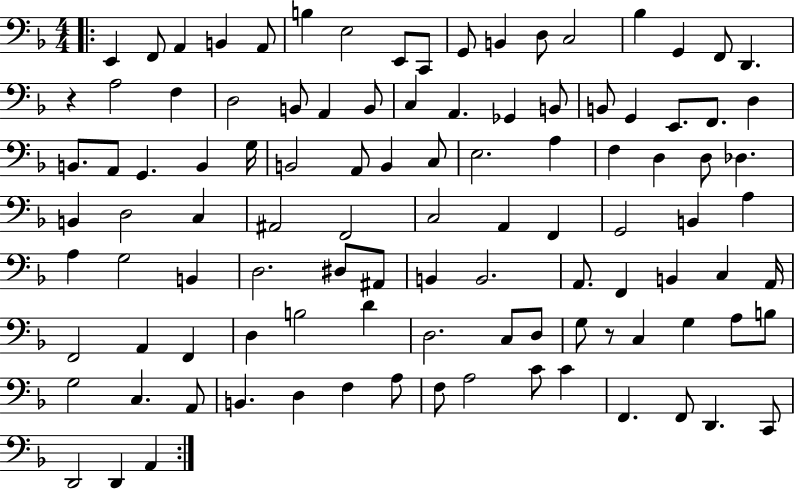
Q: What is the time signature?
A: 4/4